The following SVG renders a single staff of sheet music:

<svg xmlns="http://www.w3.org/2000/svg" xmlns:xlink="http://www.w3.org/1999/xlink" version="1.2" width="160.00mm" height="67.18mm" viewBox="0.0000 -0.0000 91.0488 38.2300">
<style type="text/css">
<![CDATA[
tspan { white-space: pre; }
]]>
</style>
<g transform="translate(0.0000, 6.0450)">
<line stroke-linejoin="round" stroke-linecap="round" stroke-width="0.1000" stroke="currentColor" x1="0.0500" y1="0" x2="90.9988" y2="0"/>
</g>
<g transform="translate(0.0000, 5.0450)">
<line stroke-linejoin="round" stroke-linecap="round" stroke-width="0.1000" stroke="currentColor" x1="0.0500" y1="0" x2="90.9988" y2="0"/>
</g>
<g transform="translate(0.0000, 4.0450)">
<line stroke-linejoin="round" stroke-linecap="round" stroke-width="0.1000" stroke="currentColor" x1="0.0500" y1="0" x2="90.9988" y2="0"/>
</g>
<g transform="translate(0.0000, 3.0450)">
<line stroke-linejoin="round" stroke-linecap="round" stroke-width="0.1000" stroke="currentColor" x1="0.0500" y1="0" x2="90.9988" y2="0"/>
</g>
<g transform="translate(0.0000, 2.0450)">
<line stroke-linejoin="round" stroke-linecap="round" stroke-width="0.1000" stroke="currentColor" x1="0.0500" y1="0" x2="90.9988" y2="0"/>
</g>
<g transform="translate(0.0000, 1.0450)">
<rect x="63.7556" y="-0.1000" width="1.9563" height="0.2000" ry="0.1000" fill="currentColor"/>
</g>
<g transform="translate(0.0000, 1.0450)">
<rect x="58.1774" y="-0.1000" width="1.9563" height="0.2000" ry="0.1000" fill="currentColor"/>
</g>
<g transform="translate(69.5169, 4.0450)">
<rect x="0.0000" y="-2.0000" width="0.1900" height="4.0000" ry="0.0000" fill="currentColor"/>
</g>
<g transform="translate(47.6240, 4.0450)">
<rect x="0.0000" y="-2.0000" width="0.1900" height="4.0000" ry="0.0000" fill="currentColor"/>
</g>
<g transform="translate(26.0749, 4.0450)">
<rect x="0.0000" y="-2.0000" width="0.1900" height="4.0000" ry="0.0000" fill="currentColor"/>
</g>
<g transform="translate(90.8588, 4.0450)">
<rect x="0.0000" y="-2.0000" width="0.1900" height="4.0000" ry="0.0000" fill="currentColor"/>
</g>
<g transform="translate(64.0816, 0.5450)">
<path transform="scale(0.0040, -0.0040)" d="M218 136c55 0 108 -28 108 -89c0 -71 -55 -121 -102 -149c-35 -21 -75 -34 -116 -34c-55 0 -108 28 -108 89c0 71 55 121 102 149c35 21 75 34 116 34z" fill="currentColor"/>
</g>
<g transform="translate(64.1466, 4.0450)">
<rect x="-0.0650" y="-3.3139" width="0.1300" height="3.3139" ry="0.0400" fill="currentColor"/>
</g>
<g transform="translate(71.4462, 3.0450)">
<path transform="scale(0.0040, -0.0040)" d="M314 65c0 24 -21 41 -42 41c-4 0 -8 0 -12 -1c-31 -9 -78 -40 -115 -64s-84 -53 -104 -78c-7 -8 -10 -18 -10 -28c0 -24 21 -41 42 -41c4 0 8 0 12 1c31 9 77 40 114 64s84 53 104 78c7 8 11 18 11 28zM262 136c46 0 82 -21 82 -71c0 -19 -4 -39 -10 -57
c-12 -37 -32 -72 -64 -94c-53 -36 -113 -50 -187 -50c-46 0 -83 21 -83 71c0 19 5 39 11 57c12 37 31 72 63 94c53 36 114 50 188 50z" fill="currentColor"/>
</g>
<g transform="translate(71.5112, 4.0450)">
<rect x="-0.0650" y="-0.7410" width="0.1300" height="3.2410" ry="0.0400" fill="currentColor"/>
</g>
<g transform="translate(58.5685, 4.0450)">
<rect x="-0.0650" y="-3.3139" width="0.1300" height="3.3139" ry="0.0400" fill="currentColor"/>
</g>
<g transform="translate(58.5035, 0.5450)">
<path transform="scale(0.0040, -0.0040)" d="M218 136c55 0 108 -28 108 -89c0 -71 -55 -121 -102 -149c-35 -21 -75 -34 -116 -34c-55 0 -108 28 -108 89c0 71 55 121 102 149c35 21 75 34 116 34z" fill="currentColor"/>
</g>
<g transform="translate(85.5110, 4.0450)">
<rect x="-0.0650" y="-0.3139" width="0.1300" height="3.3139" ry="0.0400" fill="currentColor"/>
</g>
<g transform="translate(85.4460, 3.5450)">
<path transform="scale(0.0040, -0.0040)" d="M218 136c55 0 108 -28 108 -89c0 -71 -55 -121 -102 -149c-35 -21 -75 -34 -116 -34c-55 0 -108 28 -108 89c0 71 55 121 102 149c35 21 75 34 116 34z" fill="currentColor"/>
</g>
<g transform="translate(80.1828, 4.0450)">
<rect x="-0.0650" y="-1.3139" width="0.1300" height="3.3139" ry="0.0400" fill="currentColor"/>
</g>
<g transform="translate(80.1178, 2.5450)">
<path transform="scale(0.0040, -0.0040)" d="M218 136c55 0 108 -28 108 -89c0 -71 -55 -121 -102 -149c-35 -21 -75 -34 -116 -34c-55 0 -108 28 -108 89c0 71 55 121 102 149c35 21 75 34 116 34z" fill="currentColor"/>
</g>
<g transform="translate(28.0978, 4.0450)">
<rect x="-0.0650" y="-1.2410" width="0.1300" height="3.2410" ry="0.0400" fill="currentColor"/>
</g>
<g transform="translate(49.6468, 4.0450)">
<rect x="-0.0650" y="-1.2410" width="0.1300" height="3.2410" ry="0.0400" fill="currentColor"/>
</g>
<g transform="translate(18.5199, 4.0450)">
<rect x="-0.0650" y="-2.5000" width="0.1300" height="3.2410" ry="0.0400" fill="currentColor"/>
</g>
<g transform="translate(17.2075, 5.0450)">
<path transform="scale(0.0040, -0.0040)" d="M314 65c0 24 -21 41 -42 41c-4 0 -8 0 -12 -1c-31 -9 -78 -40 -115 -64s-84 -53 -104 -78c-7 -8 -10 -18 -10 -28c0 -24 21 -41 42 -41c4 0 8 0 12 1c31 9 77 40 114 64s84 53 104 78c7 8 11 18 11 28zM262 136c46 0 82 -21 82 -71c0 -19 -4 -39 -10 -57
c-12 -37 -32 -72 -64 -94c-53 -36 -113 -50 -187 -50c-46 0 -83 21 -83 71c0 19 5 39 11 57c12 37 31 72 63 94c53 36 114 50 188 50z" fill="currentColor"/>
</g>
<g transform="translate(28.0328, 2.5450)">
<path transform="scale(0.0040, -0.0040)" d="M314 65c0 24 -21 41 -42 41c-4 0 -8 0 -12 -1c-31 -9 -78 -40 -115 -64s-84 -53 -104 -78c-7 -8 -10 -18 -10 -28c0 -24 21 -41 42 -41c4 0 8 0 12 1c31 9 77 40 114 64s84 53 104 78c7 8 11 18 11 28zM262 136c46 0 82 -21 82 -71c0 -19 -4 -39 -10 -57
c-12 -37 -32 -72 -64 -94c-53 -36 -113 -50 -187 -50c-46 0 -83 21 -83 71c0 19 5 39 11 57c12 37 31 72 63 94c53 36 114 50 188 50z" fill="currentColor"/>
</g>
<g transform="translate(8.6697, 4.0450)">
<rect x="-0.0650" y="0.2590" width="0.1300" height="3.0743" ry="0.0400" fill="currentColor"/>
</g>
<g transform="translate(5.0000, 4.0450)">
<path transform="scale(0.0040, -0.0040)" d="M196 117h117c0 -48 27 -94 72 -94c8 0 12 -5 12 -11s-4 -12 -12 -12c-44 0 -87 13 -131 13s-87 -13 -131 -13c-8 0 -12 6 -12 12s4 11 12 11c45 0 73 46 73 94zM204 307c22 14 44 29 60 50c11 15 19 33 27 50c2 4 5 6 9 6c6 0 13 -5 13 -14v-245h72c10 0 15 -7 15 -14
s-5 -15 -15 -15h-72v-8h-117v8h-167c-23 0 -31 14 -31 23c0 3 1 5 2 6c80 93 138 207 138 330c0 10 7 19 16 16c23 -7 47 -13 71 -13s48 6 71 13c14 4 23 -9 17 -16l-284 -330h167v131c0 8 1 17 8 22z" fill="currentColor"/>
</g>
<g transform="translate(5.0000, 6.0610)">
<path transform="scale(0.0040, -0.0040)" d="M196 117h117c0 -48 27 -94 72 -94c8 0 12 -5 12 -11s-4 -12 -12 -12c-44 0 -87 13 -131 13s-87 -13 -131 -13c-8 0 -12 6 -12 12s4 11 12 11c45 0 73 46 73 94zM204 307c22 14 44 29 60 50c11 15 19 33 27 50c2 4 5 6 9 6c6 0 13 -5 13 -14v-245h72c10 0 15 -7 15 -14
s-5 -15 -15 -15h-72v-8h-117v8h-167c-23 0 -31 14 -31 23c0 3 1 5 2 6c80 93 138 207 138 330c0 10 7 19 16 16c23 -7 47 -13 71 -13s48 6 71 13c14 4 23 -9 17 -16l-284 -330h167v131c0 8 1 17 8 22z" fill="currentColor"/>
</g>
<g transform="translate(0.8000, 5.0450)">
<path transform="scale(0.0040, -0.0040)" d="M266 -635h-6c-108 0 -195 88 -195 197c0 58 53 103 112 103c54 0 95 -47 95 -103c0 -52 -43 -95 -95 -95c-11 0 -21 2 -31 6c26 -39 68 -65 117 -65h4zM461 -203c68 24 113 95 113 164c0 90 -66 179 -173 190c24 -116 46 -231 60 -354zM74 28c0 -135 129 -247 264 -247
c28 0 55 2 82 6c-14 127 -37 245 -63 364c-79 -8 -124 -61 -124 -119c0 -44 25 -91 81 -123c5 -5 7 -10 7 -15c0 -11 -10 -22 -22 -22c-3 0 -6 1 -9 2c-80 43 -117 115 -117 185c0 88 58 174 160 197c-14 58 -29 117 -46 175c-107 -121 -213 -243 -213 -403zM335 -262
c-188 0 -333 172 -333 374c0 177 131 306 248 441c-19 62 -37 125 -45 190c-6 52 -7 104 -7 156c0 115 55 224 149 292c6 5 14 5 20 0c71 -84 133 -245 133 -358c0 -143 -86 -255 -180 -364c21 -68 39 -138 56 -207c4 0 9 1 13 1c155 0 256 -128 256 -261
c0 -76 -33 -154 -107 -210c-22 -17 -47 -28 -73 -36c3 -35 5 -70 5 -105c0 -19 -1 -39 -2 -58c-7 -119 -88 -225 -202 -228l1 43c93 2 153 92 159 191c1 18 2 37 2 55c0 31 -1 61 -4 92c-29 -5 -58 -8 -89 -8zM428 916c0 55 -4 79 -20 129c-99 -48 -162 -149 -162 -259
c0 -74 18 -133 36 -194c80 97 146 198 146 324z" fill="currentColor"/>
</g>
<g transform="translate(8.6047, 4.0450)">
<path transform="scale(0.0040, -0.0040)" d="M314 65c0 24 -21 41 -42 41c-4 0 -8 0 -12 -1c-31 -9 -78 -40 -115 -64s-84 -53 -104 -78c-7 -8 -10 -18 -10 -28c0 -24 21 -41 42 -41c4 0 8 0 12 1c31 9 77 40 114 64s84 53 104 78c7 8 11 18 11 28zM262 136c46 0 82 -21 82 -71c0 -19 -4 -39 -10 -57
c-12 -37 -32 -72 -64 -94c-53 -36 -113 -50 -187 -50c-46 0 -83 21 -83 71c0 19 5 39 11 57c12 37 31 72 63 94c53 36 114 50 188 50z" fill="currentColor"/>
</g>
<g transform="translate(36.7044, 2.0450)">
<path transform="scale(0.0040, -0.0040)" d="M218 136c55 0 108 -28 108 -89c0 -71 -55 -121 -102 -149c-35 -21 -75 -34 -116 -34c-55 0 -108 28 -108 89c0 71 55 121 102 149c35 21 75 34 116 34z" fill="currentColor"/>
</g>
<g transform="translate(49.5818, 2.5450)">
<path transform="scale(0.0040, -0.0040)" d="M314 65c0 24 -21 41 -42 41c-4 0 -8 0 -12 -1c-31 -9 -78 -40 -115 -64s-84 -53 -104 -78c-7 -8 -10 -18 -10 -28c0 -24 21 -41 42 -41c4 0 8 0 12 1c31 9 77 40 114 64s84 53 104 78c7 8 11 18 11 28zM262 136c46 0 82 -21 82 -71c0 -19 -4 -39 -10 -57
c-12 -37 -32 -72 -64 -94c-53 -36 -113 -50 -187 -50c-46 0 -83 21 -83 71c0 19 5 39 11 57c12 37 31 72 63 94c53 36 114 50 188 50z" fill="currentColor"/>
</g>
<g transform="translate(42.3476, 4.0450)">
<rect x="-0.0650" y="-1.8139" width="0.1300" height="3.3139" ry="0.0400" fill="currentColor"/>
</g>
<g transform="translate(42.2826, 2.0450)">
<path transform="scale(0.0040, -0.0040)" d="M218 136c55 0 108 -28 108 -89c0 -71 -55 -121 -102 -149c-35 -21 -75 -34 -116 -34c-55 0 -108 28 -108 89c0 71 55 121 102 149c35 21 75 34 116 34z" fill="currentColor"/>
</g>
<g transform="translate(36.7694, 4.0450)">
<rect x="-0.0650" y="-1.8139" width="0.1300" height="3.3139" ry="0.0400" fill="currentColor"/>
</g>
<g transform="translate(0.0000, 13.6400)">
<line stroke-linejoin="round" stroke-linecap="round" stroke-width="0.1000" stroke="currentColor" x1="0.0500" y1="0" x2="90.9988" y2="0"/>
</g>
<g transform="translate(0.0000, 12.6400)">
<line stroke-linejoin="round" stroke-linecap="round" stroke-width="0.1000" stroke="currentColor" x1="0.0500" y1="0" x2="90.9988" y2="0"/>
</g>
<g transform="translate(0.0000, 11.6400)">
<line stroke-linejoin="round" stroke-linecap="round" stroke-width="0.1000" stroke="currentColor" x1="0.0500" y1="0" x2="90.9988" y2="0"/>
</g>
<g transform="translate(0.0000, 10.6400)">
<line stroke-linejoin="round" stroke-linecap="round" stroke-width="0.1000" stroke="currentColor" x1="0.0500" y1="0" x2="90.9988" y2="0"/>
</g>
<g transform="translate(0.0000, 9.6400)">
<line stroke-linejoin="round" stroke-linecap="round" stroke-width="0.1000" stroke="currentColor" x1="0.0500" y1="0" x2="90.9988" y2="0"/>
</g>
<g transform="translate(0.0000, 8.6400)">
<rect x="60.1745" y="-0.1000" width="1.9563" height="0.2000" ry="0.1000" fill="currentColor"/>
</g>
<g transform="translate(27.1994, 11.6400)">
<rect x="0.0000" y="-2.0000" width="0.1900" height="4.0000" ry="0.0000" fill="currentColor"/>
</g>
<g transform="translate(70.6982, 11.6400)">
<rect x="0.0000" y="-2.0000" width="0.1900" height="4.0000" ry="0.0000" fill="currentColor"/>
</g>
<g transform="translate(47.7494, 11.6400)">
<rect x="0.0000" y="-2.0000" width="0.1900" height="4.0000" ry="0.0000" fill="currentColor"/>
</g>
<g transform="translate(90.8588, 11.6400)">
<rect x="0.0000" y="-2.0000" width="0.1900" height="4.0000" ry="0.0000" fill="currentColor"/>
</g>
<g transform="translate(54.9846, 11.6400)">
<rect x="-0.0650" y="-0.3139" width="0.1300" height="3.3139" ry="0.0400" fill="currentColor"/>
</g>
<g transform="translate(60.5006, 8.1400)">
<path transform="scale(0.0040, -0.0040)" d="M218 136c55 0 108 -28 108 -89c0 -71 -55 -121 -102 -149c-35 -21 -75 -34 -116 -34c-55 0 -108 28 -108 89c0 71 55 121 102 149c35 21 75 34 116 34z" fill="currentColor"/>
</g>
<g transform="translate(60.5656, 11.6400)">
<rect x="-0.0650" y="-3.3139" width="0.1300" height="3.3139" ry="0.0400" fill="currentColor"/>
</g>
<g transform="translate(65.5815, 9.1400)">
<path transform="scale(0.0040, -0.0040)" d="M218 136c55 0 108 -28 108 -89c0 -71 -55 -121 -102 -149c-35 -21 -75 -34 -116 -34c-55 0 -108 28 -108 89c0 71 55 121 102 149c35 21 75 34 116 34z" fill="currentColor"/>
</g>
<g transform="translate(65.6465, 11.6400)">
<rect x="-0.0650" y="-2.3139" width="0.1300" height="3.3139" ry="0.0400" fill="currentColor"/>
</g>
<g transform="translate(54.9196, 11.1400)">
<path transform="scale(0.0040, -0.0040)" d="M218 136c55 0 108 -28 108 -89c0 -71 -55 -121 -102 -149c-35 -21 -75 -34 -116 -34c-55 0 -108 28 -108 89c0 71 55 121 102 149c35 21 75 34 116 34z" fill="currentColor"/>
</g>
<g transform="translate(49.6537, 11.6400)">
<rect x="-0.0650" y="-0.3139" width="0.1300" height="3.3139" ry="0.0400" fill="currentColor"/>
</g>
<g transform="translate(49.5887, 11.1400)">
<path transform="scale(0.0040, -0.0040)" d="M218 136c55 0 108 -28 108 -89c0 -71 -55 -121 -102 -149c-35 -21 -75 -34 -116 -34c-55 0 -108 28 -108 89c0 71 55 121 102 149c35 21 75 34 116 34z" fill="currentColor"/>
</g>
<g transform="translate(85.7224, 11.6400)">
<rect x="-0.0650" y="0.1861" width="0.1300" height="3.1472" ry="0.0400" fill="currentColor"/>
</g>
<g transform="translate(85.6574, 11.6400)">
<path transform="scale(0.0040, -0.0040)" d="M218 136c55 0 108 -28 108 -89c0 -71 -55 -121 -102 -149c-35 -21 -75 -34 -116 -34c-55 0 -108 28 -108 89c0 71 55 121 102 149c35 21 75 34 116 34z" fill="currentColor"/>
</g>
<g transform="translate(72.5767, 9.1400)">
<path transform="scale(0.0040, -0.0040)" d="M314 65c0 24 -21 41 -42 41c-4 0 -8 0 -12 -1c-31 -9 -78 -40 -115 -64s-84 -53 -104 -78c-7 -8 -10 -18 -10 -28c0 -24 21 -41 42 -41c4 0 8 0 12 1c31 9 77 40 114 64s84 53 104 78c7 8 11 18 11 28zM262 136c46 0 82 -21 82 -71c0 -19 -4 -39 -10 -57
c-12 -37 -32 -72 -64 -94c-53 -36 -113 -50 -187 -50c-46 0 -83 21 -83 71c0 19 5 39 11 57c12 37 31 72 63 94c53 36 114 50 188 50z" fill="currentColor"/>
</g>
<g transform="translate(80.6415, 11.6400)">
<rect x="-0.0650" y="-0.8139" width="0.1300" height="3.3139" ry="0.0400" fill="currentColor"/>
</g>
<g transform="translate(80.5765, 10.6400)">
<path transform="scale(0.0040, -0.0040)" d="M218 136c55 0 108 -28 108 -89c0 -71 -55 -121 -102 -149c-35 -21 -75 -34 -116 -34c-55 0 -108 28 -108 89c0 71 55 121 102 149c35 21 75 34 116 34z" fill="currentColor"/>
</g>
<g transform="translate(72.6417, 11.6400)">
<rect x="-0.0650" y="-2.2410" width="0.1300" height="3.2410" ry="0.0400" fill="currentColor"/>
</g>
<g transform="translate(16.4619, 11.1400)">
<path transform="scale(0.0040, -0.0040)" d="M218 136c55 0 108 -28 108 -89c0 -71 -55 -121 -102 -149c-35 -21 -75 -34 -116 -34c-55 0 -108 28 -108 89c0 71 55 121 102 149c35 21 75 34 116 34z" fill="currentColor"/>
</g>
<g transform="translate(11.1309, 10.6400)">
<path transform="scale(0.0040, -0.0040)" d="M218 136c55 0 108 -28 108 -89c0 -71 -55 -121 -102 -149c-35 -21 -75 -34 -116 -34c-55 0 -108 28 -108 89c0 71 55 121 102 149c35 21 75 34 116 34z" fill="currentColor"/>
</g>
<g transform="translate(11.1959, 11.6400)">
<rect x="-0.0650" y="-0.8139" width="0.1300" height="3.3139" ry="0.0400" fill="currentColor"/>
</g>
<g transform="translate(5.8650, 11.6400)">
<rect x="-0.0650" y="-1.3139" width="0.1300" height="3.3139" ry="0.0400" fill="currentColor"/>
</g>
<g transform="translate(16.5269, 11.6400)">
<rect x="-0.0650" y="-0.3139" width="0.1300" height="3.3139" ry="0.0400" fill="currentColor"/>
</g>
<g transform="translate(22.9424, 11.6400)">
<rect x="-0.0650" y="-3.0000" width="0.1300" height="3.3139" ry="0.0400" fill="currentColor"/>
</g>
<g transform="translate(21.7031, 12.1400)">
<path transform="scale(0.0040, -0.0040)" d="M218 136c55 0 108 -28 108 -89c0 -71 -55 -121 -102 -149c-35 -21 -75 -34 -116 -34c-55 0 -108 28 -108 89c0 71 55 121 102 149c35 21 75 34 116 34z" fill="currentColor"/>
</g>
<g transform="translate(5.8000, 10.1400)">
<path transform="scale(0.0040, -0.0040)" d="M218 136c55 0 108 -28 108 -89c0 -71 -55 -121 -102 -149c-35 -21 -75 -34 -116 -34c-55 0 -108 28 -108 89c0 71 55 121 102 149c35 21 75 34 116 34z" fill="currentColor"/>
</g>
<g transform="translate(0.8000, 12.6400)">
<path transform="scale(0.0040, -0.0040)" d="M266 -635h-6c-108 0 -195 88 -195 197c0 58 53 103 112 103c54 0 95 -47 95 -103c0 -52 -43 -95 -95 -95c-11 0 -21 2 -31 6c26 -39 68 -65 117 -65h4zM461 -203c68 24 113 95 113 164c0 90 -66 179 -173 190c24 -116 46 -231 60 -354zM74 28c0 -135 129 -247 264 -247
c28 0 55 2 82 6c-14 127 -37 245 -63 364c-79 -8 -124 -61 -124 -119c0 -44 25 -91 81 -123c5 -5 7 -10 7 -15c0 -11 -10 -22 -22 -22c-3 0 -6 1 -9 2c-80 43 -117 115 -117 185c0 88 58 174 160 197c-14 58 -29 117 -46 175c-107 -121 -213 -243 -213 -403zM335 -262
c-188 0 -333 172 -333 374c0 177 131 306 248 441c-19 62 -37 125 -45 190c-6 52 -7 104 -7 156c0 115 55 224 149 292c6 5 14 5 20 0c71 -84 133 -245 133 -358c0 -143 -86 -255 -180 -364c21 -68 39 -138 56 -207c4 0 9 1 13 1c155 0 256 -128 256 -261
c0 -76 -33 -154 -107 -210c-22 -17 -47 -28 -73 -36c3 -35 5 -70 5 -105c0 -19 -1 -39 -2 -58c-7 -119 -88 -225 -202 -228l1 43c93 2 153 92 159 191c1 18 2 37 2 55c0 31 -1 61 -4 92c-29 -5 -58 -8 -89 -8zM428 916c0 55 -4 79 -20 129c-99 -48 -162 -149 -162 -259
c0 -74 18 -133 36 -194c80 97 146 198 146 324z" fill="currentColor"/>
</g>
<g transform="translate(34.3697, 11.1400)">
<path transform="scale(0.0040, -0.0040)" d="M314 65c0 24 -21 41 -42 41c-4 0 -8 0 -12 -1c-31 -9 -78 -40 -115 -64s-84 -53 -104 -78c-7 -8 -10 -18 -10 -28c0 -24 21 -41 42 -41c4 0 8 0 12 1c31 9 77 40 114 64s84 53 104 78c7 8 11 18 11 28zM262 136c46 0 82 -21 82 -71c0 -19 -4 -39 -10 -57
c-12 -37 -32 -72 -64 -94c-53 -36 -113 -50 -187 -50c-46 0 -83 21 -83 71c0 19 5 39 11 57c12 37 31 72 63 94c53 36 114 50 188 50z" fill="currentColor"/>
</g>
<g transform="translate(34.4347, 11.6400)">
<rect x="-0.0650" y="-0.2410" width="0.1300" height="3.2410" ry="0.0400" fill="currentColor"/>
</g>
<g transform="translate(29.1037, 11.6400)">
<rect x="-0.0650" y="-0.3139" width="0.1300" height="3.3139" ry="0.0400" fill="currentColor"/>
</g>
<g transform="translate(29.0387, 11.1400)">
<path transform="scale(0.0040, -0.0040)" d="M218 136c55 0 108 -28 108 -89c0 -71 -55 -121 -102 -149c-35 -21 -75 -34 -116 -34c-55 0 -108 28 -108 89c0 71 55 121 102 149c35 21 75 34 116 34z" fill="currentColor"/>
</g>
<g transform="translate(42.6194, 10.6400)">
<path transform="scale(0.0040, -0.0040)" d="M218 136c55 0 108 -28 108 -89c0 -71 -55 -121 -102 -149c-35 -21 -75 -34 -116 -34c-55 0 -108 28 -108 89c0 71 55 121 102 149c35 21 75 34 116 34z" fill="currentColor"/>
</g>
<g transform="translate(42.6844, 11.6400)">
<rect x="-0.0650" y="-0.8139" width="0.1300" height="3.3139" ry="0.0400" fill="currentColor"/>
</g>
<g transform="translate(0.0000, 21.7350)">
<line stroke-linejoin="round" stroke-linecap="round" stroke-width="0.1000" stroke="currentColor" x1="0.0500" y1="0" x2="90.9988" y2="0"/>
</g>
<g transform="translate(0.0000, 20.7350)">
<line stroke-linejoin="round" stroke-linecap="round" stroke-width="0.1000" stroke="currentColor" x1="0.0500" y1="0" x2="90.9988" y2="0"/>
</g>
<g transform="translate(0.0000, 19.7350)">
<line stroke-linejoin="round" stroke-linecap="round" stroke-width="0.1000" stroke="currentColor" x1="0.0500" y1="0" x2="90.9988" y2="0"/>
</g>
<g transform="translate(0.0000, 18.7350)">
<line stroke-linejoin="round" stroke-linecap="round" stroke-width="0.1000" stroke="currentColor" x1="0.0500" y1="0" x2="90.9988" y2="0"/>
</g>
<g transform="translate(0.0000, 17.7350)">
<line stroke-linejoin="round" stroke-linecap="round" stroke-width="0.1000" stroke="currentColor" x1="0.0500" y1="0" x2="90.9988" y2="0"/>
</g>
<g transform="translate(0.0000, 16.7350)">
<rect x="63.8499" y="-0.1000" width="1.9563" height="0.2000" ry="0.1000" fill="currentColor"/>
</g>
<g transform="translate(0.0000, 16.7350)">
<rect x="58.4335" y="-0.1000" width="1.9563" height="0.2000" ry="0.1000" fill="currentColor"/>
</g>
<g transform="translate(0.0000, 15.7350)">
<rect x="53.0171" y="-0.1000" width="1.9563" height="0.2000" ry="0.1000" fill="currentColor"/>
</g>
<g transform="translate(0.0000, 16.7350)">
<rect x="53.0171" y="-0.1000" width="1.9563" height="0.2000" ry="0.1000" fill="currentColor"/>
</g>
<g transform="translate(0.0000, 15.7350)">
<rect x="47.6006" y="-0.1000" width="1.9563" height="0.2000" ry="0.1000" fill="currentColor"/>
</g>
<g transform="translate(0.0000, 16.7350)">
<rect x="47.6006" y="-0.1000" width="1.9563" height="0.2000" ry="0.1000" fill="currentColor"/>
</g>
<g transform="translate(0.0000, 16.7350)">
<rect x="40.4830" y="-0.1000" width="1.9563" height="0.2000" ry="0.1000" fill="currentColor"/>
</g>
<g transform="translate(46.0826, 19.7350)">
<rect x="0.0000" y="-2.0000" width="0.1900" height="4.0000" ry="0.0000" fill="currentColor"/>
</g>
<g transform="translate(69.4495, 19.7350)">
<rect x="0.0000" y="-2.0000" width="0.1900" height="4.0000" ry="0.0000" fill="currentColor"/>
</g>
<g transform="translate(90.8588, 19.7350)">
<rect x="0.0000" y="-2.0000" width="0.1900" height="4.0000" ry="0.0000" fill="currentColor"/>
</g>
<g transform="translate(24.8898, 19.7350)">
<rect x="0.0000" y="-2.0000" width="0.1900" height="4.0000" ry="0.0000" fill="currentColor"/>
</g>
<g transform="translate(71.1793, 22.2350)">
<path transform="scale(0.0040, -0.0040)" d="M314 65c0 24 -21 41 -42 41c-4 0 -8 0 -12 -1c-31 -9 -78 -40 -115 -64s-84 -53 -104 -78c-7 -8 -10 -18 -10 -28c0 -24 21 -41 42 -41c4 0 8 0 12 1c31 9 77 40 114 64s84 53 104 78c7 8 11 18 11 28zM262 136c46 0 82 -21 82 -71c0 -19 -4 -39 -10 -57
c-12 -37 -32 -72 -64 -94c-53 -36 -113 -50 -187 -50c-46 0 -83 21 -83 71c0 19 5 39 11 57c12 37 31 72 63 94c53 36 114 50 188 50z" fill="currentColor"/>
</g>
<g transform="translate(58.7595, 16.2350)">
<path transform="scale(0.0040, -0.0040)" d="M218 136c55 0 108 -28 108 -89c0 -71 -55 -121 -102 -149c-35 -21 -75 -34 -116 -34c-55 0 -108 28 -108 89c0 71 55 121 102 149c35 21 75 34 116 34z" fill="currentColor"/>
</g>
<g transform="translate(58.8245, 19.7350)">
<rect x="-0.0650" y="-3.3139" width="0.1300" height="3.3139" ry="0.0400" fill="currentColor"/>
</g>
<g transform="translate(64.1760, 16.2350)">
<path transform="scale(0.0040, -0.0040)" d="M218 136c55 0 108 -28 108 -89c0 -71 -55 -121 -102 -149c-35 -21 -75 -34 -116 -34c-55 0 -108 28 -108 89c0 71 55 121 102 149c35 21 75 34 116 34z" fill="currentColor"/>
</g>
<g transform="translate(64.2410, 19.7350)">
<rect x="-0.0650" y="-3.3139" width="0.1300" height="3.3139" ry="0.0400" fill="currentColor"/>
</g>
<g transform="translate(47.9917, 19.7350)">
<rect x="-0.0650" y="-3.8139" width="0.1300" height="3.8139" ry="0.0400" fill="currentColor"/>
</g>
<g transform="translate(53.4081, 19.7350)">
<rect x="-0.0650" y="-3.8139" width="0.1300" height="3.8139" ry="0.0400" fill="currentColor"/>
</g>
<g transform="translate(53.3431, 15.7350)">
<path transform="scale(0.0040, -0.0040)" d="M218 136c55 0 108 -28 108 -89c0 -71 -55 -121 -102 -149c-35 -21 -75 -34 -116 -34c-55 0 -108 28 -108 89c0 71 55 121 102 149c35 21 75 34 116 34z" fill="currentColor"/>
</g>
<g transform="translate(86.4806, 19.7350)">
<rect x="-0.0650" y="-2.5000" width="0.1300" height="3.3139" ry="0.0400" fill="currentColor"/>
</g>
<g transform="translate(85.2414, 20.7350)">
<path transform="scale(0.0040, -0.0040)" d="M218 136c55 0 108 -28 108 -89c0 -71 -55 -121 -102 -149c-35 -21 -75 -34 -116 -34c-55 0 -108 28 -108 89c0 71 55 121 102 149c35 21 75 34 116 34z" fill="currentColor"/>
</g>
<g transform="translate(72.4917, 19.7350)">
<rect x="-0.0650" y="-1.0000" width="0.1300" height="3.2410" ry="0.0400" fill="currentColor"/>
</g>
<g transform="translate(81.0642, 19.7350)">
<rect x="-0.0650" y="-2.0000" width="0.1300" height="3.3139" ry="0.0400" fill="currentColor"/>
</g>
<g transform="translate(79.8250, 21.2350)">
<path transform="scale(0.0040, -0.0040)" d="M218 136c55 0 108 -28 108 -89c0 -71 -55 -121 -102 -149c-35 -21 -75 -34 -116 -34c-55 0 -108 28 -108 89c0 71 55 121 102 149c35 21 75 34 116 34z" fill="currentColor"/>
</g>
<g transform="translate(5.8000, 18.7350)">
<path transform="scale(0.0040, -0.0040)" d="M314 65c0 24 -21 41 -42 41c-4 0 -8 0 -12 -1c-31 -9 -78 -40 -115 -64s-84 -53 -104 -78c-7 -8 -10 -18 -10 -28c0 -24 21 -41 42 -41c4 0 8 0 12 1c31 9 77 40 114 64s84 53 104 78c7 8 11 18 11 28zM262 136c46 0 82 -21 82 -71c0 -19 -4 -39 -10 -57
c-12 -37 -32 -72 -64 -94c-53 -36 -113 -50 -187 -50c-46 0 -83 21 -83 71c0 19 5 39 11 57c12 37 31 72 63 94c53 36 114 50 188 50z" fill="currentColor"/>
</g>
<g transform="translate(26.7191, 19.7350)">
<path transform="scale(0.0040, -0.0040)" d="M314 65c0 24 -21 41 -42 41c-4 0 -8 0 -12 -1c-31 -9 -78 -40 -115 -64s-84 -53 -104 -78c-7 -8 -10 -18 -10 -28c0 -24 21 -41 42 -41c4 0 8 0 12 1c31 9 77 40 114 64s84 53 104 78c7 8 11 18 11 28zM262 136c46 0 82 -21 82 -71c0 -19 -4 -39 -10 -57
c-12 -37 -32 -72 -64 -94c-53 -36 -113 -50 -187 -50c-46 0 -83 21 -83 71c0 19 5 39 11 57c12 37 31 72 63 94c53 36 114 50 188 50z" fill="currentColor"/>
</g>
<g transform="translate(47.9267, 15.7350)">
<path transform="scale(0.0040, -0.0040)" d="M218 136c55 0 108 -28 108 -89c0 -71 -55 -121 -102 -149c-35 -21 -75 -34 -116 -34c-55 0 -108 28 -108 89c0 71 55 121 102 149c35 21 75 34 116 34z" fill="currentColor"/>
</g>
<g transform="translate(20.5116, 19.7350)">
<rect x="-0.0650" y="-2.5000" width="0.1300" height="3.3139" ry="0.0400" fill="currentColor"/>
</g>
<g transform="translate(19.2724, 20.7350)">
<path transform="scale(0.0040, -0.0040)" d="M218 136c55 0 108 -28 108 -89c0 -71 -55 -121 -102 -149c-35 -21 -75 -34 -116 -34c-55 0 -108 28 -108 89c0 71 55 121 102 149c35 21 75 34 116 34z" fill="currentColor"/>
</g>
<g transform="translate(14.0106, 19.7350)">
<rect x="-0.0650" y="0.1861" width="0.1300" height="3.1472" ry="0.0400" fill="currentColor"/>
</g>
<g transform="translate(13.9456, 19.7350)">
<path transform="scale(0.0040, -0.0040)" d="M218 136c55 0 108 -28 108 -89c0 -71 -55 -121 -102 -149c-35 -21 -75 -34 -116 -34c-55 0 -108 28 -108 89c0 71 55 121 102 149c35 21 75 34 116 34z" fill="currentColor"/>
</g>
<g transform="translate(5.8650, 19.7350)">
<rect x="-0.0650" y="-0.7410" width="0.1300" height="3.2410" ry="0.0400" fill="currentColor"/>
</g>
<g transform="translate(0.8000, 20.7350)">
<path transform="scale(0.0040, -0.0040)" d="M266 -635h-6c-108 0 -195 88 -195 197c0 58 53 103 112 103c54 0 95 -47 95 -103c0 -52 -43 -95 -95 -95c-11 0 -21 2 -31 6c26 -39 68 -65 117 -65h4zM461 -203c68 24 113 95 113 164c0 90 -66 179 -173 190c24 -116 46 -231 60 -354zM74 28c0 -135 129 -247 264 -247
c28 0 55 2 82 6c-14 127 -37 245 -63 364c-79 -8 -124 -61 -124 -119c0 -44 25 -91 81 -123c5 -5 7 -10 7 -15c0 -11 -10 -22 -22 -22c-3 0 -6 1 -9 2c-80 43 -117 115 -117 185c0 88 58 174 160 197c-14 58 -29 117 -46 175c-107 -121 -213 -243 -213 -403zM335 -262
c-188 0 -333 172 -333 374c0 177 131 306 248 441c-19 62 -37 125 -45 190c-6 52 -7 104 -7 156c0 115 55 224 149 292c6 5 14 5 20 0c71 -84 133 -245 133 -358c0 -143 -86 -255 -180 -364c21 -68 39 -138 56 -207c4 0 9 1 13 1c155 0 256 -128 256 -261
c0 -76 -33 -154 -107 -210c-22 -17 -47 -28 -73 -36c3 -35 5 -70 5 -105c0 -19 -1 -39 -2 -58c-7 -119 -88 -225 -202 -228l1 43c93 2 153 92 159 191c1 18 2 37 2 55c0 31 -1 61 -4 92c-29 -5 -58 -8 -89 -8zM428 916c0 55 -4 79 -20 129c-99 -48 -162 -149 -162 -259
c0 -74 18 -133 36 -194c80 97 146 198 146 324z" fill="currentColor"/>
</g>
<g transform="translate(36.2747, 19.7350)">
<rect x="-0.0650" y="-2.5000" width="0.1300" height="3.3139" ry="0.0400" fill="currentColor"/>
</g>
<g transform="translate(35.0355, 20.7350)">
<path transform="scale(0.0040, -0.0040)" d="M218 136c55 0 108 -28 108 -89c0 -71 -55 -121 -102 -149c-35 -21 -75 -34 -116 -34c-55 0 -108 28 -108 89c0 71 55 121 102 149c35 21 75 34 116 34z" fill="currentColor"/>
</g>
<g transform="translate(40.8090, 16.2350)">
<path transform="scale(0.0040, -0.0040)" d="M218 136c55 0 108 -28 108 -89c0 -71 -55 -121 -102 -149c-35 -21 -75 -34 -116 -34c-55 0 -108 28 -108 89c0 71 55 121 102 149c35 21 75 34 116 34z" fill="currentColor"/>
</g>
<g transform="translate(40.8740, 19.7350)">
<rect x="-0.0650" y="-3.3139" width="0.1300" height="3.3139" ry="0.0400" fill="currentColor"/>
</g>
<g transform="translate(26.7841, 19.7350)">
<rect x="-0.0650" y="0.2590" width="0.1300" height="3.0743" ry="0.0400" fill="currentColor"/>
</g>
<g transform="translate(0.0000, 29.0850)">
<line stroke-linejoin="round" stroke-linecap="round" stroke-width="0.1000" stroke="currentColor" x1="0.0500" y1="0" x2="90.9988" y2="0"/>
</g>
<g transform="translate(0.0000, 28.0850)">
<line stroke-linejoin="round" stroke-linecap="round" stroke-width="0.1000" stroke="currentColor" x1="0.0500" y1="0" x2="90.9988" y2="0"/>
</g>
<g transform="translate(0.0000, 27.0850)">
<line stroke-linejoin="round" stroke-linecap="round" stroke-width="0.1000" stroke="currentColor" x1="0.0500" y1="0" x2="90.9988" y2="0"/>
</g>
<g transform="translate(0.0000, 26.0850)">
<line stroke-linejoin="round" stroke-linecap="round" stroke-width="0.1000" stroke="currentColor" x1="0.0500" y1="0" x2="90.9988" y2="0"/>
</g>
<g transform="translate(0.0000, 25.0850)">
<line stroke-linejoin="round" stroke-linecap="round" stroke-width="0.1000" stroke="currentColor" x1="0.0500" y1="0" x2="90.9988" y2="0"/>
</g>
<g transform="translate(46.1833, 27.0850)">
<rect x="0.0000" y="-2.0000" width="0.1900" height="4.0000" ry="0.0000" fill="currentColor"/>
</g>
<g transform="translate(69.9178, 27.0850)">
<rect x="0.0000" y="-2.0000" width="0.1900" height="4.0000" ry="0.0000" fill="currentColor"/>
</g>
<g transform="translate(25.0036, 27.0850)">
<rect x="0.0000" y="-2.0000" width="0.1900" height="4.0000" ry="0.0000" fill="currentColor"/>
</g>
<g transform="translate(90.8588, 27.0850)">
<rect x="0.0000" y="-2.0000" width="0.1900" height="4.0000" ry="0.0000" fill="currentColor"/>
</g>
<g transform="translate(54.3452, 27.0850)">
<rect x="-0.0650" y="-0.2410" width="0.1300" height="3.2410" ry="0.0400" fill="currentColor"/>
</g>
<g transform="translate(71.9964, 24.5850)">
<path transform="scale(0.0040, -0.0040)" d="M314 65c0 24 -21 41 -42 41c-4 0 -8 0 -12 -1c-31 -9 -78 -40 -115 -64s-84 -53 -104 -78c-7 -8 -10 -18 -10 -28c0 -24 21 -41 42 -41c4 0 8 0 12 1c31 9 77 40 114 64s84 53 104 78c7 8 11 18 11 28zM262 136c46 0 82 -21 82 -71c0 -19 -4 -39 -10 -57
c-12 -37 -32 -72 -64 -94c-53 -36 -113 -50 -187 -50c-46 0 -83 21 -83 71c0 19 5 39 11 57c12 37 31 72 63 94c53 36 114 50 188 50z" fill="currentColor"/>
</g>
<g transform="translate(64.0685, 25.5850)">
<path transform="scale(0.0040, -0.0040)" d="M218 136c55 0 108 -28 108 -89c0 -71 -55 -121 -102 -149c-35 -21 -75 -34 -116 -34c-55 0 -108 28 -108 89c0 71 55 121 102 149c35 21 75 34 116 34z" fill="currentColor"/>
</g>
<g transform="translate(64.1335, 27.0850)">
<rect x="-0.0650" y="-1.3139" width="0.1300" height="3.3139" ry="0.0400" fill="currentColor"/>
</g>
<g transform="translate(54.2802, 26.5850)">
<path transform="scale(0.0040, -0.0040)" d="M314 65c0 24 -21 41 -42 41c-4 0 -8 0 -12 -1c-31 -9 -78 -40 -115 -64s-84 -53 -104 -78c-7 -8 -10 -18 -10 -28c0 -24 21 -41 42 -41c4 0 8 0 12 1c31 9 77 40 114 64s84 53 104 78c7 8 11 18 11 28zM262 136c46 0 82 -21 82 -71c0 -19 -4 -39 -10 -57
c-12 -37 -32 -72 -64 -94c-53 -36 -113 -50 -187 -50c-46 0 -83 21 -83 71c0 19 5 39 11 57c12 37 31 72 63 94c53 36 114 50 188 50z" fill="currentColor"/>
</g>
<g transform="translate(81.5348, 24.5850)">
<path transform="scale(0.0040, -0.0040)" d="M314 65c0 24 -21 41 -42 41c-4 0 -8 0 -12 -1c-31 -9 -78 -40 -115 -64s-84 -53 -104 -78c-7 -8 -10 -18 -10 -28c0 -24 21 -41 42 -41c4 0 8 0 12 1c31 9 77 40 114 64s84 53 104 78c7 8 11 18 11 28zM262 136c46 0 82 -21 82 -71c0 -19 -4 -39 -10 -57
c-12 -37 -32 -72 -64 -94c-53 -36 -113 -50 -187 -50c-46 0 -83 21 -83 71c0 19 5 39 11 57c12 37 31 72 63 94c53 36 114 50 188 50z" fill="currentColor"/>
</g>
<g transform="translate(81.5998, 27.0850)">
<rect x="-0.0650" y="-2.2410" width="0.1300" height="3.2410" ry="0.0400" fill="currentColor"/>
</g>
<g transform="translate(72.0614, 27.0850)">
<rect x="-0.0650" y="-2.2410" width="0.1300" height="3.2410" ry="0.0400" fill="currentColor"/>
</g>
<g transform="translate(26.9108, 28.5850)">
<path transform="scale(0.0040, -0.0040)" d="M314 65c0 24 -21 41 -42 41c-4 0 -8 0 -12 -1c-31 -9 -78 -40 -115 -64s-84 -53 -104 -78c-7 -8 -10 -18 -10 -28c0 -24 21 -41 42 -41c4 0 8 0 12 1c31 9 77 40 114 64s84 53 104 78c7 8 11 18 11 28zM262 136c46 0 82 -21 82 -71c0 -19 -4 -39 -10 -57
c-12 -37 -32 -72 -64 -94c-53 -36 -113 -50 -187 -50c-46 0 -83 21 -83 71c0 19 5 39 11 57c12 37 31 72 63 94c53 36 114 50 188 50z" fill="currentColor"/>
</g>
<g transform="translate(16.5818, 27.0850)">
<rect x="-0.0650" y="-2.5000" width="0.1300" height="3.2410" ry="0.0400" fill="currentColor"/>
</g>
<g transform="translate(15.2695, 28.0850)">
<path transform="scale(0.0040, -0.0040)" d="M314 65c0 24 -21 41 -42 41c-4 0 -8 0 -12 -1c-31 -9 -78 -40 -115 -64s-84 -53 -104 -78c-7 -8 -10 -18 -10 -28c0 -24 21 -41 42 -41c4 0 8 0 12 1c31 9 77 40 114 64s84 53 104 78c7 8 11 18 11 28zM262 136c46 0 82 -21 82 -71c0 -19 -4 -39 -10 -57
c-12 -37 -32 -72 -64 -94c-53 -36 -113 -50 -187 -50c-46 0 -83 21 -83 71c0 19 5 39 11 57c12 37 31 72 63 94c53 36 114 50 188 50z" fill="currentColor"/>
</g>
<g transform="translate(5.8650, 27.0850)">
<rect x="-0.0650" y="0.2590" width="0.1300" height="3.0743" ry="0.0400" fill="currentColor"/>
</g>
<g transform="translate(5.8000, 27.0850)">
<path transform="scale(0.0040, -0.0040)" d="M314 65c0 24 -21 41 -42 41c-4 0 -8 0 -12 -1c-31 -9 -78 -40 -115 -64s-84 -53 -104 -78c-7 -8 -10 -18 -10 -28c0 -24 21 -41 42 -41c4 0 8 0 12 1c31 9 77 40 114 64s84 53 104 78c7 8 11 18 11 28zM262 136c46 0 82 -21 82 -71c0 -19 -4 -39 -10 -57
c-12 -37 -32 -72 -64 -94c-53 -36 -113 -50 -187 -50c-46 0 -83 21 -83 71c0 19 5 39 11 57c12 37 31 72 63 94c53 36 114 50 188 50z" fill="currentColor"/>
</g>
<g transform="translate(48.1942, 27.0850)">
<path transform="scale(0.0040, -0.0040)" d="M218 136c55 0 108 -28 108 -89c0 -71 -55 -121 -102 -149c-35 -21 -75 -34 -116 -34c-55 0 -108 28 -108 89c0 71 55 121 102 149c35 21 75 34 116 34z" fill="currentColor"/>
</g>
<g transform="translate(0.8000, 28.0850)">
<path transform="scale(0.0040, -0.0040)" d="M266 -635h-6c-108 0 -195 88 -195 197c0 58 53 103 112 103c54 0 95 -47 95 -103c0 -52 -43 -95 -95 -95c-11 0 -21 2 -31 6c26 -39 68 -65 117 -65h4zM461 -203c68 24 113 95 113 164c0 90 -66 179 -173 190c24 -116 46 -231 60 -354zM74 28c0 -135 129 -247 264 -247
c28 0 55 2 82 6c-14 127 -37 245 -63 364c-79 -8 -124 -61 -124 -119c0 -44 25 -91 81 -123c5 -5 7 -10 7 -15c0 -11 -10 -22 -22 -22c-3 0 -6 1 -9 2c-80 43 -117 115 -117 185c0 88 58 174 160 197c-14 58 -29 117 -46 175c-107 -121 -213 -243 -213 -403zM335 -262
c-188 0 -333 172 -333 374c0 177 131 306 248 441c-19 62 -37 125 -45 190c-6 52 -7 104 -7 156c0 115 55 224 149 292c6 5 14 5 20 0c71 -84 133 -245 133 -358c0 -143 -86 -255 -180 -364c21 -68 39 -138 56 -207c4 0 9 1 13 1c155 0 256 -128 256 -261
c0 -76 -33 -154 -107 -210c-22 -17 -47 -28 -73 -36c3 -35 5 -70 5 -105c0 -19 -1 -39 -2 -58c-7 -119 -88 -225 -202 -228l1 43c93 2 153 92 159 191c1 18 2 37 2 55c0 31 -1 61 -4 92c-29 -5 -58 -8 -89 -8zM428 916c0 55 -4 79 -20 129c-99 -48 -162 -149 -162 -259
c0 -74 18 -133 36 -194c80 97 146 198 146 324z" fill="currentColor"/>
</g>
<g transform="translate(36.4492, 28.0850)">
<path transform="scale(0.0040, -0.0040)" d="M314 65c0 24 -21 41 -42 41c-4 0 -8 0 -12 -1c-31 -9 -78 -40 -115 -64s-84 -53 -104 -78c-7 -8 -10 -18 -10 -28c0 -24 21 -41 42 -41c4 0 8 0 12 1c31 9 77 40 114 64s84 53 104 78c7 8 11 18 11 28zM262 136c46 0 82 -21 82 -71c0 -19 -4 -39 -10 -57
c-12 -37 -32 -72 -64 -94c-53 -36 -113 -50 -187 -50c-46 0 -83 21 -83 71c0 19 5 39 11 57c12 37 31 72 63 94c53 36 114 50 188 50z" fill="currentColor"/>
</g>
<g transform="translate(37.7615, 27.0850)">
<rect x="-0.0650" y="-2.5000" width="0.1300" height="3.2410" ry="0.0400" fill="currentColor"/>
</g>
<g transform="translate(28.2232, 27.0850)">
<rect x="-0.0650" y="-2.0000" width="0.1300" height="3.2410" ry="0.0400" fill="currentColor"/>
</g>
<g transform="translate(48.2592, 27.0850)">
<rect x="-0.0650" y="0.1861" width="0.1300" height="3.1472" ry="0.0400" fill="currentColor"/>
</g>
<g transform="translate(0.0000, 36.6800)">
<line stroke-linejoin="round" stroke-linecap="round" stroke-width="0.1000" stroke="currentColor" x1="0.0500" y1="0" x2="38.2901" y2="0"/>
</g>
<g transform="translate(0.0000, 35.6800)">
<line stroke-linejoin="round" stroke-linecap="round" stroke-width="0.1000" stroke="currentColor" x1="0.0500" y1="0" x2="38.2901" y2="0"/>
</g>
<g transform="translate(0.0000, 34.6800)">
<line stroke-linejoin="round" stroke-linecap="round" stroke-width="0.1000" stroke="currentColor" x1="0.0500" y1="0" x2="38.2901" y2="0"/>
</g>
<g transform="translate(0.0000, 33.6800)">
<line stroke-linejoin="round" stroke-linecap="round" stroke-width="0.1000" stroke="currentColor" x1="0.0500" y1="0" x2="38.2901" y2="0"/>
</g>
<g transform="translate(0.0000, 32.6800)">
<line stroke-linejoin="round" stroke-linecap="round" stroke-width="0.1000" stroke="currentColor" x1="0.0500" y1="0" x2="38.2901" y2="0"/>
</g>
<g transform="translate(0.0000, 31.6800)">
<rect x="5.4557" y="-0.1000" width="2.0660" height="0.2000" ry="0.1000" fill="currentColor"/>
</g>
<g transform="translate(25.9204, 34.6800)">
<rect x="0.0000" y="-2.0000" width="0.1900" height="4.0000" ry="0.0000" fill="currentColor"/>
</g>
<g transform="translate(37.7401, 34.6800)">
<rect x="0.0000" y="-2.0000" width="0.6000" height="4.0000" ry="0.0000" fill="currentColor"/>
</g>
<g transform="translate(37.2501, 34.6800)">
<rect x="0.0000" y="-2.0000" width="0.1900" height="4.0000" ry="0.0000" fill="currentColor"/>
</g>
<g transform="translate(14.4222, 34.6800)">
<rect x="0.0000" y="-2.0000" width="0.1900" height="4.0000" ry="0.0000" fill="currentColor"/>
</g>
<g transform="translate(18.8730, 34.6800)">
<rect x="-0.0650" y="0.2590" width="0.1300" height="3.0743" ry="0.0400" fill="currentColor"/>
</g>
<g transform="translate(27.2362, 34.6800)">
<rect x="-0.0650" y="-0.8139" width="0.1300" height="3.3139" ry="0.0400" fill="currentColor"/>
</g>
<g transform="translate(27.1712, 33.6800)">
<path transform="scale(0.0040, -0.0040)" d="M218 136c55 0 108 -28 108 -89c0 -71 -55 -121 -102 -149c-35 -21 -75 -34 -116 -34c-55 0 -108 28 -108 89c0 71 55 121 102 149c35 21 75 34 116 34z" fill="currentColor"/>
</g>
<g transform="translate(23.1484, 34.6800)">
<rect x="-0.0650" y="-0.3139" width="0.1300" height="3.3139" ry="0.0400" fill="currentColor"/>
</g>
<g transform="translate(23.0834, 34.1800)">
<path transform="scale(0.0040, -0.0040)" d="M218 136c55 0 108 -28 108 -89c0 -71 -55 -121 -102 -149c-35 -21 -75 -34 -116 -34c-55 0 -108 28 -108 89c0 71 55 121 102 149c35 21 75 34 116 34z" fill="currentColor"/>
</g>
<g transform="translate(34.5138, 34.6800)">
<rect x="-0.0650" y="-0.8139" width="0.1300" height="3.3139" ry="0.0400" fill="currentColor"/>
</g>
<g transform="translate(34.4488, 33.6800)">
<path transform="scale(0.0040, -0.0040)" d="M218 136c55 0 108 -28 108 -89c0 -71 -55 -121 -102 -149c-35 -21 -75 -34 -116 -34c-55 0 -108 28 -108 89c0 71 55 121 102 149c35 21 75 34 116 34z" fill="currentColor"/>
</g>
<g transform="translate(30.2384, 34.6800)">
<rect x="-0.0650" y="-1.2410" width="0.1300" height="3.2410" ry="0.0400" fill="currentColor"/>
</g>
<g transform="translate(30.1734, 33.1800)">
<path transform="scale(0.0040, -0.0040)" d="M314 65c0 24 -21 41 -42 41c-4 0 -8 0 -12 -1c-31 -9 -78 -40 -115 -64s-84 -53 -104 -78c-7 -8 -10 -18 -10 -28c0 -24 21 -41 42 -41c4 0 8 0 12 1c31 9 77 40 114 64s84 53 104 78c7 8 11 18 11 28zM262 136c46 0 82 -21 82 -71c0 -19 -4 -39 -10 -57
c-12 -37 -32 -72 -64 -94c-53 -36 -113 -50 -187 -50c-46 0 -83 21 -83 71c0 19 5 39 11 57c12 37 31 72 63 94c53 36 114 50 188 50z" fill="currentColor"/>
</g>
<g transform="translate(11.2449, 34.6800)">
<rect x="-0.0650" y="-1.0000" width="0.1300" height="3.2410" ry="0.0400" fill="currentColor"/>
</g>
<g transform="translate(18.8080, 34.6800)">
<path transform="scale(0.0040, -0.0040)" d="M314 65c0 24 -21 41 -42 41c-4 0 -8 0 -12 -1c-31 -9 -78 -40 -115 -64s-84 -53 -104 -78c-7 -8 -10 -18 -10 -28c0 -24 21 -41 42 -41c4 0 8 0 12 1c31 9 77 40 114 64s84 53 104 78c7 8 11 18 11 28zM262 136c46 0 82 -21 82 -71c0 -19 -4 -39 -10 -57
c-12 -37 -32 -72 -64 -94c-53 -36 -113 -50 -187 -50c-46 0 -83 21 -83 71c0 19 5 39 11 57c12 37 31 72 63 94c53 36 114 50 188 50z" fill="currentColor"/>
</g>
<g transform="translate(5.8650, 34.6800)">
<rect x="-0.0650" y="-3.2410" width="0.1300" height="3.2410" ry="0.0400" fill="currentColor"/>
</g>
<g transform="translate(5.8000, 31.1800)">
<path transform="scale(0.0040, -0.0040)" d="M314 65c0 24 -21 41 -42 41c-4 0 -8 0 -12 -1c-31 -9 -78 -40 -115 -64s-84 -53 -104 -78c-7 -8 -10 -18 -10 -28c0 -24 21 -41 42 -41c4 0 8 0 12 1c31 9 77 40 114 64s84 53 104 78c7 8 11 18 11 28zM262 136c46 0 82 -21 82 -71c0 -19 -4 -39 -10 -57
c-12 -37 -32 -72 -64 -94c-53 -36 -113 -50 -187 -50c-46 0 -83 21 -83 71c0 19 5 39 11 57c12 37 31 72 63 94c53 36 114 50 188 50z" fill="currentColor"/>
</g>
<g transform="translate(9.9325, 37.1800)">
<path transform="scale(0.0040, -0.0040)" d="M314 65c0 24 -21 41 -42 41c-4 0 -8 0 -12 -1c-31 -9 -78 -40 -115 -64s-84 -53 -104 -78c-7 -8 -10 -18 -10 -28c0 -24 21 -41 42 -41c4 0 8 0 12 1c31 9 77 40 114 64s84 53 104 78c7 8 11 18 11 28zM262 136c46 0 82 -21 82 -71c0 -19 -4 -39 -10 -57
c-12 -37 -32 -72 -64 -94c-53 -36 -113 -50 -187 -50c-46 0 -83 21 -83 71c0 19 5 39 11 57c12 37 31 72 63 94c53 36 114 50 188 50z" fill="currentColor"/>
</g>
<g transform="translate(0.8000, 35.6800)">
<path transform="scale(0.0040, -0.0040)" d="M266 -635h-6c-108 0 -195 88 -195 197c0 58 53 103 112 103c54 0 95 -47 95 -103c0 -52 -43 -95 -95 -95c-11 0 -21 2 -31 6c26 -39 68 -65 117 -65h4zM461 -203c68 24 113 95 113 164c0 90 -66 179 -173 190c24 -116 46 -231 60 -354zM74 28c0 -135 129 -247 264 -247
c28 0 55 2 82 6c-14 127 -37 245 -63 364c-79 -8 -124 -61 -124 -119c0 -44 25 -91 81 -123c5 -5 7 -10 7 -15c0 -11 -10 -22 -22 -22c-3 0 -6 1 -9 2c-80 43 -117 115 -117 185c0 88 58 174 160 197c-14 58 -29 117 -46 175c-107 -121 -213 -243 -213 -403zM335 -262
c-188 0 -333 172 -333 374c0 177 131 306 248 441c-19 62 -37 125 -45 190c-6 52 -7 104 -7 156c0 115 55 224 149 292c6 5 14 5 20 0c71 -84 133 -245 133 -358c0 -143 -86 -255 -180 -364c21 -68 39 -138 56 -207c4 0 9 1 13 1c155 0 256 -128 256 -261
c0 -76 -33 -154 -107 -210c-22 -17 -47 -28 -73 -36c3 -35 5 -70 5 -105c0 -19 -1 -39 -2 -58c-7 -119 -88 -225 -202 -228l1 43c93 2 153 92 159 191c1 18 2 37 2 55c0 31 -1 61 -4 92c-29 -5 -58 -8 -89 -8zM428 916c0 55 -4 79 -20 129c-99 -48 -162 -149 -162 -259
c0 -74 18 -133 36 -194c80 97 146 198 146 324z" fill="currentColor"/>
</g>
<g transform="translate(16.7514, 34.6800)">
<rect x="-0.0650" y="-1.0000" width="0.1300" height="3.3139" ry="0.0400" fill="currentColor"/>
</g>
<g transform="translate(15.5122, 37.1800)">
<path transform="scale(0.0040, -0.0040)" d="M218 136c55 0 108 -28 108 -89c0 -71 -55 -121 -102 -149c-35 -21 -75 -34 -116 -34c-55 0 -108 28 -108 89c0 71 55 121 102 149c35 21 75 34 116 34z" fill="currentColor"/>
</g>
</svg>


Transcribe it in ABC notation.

X:1
T:
M:4/4
L:1/8
K:C
B4 G4 | e4 f2 f2 | e4 b2 b2 | d4 e2 c2 |
e2 d2 c2 A2 | c2 c4 d2 | c2 c2 b2 g2 | g4 d2 B2 |
d4 B2 G2 | B4 G2 b2 | c'2 c'2 b2 b2 | D4 F2 G2 |
B4 G4 | F4 G4 | B2 c4 e2 | g4 g4 |
b4 D4 | D2 B4 c2 | d2 e4 d2 |]